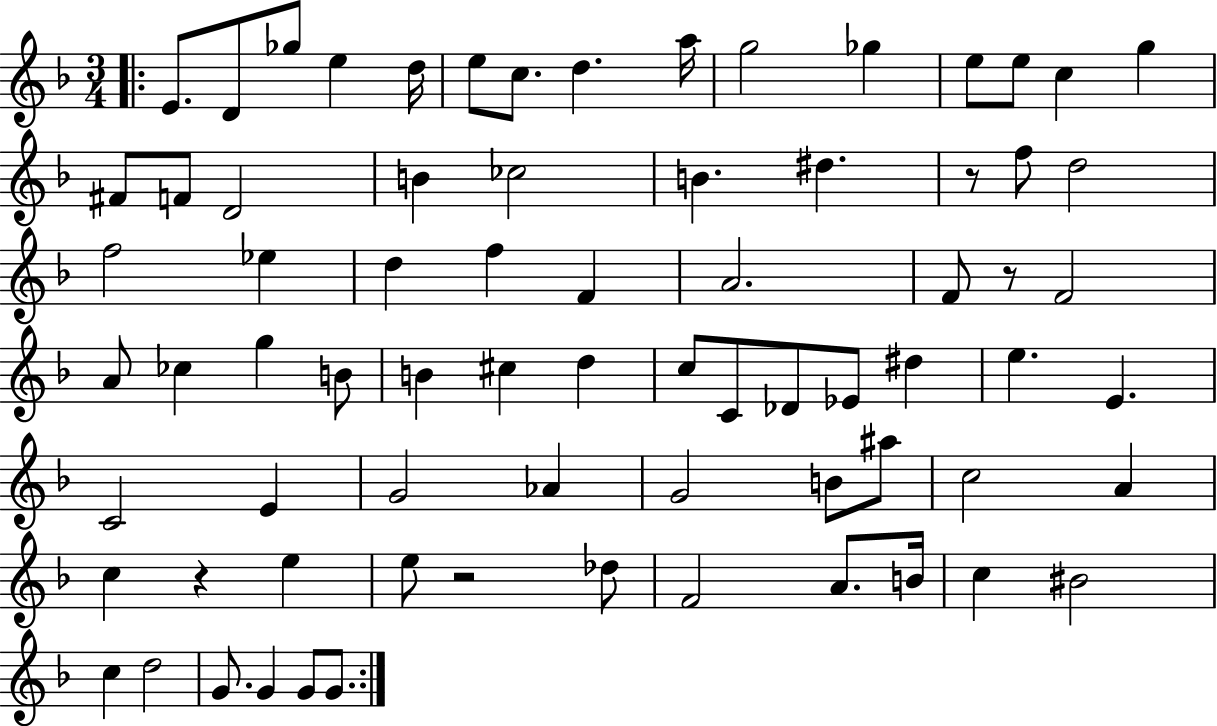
E4/e. D4/e Gb5/e E5/q D5/s E5/e C5/e. D5/q. A5/s G5/h Gb5/q E5/e E5/e C5/q G5/q F#4/e F4/e D4/h B4/q Cb5/h B4/q. D#5/q. R/e F5/e D5/h F5/h Eb5/q D5/q F5/q F4/q A4/h. F4/e R/e F4/h A4/e Cb5/q G5/q B4/e B4/q C#5/q D5/q C5/e C4/e Db4/e Eb4/e D#5/q E5/q. E4/q. C4/h E4/q G4/h Ab4/q G4/h B4/e A#5/e C5/h A4/q C5/q R/q E5/q E5/e R/h Db5/e F4/h A4/e. B4/s C5/q B#4/h C5/q D5/h G4/e. G4/q G4/e G4/e.